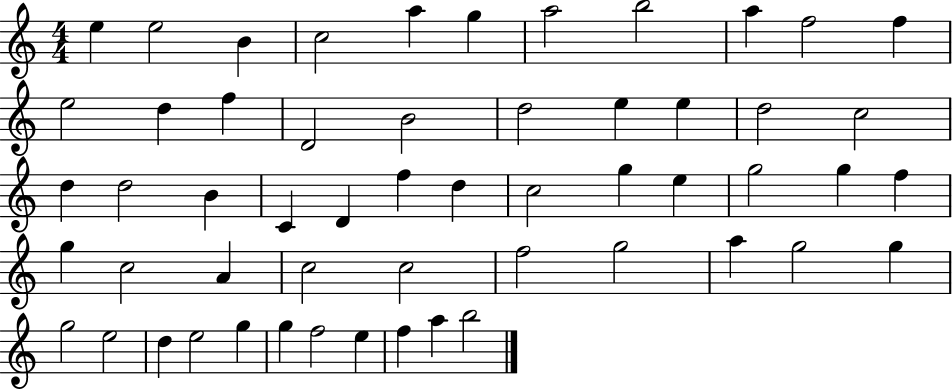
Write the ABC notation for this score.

X:1
T:
M:4/4
L:1/8
K:C
e2 e4 B2 | c4 a2 g2 | a4 b4 | a2 f4 f2 |
e4 d2 f2 | D4 B4 | d4 e2 e2 | d4 c4 |
d2 d4 B2 | C2 D2 f2 d2 | c4 g2 e2 | g4 g2 f2 |
g2 c4 A2 | c4 c4 | f4 g4 | a2 g4 g2 |
g4 e4 | d2 e4 g2 | g2 f4 e2 | f2 a2 b4 |]